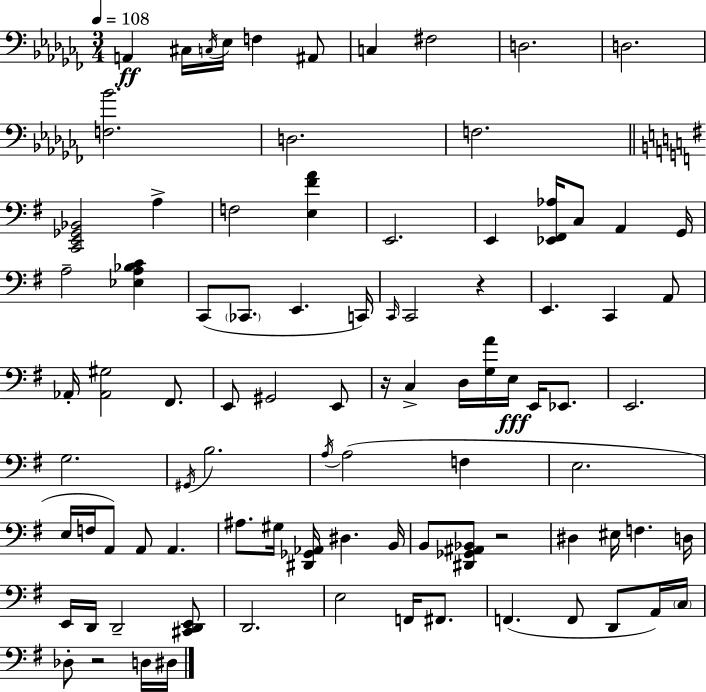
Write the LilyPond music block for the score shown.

{
  \clef bass
  \numericTimeSignature
  \time 3/4
  \key aes \minor
  \tempo 4 = 108
  a,4\ff cis16 \acciaccatura { c16 } ees16 f4 ais,8 | c4 fis2 | d2. | d2. | \break <f bes'>2. | d2. | f2. | \bar "||" \break \key e \minor <c, e, ges, bes,>2 a4-> | f2 <e fis' a'>4 | e,2. | e,4 <ees, fis, aes>16 c8 a,4 g,16 | \break a2-- <ees a bes c'>4 | c,8( \parenthesize ces,8. e,4. c,16) | \grace { c,16 } c,2 r4 | e,4. c,4 a,8 | \break aes,16-. <aes, gis>2 fis,8. | e,8 gis,2 e,8 | r16 c4-> d16 <g a'>16 e16\fff e,16 ees,8. | e,2. | \break g2. | \acciaccatura { gis,16 } b2. | \acciaccatura { a16 } a2( f4 | e2. | \break e16 f16 a,8) a,8 a,4. | ais8. gis16 <dis, ges, aes,>16 dis4. b,16 | b,8 <dis, ges, ais, bes,>8 r2 | dis4 eis16 f4. d16 | \break e,16 d,16 d,2-- <cis, d, e,>8 | d,2. | e2 f,16 fis,8. | f,4.( f,8 d,8 a,16) \parenthesize c16 | \break des8-. r2 d16 dis16 | \bar "|."
}